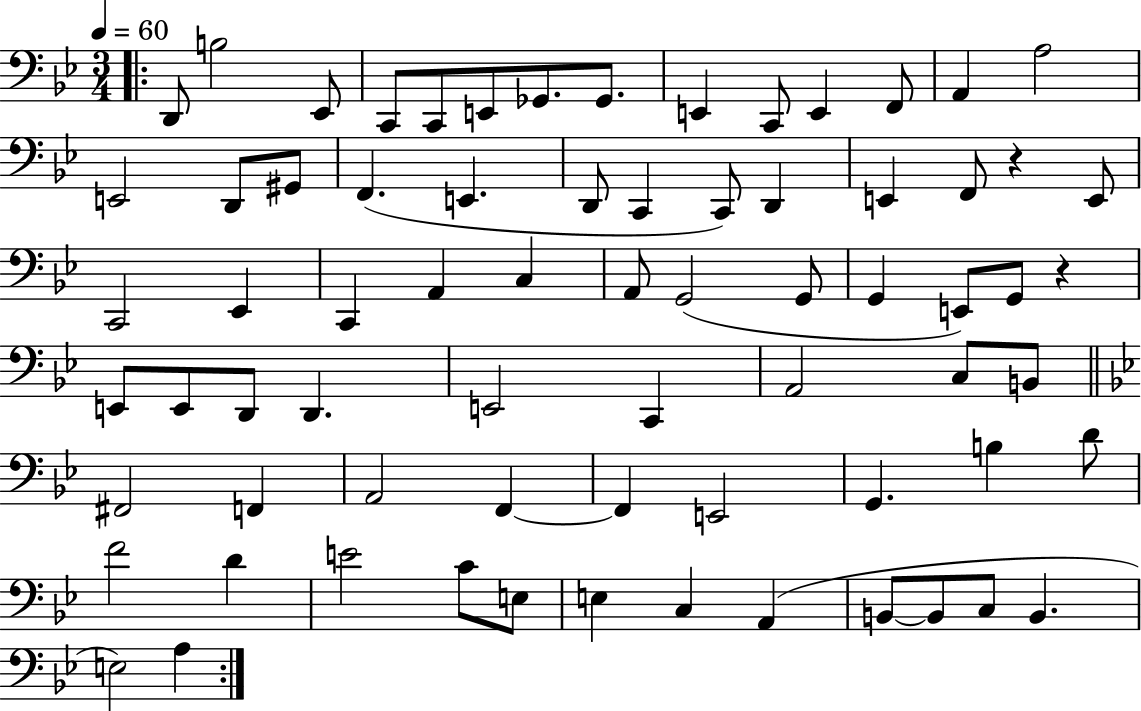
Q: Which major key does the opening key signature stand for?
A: Bb major